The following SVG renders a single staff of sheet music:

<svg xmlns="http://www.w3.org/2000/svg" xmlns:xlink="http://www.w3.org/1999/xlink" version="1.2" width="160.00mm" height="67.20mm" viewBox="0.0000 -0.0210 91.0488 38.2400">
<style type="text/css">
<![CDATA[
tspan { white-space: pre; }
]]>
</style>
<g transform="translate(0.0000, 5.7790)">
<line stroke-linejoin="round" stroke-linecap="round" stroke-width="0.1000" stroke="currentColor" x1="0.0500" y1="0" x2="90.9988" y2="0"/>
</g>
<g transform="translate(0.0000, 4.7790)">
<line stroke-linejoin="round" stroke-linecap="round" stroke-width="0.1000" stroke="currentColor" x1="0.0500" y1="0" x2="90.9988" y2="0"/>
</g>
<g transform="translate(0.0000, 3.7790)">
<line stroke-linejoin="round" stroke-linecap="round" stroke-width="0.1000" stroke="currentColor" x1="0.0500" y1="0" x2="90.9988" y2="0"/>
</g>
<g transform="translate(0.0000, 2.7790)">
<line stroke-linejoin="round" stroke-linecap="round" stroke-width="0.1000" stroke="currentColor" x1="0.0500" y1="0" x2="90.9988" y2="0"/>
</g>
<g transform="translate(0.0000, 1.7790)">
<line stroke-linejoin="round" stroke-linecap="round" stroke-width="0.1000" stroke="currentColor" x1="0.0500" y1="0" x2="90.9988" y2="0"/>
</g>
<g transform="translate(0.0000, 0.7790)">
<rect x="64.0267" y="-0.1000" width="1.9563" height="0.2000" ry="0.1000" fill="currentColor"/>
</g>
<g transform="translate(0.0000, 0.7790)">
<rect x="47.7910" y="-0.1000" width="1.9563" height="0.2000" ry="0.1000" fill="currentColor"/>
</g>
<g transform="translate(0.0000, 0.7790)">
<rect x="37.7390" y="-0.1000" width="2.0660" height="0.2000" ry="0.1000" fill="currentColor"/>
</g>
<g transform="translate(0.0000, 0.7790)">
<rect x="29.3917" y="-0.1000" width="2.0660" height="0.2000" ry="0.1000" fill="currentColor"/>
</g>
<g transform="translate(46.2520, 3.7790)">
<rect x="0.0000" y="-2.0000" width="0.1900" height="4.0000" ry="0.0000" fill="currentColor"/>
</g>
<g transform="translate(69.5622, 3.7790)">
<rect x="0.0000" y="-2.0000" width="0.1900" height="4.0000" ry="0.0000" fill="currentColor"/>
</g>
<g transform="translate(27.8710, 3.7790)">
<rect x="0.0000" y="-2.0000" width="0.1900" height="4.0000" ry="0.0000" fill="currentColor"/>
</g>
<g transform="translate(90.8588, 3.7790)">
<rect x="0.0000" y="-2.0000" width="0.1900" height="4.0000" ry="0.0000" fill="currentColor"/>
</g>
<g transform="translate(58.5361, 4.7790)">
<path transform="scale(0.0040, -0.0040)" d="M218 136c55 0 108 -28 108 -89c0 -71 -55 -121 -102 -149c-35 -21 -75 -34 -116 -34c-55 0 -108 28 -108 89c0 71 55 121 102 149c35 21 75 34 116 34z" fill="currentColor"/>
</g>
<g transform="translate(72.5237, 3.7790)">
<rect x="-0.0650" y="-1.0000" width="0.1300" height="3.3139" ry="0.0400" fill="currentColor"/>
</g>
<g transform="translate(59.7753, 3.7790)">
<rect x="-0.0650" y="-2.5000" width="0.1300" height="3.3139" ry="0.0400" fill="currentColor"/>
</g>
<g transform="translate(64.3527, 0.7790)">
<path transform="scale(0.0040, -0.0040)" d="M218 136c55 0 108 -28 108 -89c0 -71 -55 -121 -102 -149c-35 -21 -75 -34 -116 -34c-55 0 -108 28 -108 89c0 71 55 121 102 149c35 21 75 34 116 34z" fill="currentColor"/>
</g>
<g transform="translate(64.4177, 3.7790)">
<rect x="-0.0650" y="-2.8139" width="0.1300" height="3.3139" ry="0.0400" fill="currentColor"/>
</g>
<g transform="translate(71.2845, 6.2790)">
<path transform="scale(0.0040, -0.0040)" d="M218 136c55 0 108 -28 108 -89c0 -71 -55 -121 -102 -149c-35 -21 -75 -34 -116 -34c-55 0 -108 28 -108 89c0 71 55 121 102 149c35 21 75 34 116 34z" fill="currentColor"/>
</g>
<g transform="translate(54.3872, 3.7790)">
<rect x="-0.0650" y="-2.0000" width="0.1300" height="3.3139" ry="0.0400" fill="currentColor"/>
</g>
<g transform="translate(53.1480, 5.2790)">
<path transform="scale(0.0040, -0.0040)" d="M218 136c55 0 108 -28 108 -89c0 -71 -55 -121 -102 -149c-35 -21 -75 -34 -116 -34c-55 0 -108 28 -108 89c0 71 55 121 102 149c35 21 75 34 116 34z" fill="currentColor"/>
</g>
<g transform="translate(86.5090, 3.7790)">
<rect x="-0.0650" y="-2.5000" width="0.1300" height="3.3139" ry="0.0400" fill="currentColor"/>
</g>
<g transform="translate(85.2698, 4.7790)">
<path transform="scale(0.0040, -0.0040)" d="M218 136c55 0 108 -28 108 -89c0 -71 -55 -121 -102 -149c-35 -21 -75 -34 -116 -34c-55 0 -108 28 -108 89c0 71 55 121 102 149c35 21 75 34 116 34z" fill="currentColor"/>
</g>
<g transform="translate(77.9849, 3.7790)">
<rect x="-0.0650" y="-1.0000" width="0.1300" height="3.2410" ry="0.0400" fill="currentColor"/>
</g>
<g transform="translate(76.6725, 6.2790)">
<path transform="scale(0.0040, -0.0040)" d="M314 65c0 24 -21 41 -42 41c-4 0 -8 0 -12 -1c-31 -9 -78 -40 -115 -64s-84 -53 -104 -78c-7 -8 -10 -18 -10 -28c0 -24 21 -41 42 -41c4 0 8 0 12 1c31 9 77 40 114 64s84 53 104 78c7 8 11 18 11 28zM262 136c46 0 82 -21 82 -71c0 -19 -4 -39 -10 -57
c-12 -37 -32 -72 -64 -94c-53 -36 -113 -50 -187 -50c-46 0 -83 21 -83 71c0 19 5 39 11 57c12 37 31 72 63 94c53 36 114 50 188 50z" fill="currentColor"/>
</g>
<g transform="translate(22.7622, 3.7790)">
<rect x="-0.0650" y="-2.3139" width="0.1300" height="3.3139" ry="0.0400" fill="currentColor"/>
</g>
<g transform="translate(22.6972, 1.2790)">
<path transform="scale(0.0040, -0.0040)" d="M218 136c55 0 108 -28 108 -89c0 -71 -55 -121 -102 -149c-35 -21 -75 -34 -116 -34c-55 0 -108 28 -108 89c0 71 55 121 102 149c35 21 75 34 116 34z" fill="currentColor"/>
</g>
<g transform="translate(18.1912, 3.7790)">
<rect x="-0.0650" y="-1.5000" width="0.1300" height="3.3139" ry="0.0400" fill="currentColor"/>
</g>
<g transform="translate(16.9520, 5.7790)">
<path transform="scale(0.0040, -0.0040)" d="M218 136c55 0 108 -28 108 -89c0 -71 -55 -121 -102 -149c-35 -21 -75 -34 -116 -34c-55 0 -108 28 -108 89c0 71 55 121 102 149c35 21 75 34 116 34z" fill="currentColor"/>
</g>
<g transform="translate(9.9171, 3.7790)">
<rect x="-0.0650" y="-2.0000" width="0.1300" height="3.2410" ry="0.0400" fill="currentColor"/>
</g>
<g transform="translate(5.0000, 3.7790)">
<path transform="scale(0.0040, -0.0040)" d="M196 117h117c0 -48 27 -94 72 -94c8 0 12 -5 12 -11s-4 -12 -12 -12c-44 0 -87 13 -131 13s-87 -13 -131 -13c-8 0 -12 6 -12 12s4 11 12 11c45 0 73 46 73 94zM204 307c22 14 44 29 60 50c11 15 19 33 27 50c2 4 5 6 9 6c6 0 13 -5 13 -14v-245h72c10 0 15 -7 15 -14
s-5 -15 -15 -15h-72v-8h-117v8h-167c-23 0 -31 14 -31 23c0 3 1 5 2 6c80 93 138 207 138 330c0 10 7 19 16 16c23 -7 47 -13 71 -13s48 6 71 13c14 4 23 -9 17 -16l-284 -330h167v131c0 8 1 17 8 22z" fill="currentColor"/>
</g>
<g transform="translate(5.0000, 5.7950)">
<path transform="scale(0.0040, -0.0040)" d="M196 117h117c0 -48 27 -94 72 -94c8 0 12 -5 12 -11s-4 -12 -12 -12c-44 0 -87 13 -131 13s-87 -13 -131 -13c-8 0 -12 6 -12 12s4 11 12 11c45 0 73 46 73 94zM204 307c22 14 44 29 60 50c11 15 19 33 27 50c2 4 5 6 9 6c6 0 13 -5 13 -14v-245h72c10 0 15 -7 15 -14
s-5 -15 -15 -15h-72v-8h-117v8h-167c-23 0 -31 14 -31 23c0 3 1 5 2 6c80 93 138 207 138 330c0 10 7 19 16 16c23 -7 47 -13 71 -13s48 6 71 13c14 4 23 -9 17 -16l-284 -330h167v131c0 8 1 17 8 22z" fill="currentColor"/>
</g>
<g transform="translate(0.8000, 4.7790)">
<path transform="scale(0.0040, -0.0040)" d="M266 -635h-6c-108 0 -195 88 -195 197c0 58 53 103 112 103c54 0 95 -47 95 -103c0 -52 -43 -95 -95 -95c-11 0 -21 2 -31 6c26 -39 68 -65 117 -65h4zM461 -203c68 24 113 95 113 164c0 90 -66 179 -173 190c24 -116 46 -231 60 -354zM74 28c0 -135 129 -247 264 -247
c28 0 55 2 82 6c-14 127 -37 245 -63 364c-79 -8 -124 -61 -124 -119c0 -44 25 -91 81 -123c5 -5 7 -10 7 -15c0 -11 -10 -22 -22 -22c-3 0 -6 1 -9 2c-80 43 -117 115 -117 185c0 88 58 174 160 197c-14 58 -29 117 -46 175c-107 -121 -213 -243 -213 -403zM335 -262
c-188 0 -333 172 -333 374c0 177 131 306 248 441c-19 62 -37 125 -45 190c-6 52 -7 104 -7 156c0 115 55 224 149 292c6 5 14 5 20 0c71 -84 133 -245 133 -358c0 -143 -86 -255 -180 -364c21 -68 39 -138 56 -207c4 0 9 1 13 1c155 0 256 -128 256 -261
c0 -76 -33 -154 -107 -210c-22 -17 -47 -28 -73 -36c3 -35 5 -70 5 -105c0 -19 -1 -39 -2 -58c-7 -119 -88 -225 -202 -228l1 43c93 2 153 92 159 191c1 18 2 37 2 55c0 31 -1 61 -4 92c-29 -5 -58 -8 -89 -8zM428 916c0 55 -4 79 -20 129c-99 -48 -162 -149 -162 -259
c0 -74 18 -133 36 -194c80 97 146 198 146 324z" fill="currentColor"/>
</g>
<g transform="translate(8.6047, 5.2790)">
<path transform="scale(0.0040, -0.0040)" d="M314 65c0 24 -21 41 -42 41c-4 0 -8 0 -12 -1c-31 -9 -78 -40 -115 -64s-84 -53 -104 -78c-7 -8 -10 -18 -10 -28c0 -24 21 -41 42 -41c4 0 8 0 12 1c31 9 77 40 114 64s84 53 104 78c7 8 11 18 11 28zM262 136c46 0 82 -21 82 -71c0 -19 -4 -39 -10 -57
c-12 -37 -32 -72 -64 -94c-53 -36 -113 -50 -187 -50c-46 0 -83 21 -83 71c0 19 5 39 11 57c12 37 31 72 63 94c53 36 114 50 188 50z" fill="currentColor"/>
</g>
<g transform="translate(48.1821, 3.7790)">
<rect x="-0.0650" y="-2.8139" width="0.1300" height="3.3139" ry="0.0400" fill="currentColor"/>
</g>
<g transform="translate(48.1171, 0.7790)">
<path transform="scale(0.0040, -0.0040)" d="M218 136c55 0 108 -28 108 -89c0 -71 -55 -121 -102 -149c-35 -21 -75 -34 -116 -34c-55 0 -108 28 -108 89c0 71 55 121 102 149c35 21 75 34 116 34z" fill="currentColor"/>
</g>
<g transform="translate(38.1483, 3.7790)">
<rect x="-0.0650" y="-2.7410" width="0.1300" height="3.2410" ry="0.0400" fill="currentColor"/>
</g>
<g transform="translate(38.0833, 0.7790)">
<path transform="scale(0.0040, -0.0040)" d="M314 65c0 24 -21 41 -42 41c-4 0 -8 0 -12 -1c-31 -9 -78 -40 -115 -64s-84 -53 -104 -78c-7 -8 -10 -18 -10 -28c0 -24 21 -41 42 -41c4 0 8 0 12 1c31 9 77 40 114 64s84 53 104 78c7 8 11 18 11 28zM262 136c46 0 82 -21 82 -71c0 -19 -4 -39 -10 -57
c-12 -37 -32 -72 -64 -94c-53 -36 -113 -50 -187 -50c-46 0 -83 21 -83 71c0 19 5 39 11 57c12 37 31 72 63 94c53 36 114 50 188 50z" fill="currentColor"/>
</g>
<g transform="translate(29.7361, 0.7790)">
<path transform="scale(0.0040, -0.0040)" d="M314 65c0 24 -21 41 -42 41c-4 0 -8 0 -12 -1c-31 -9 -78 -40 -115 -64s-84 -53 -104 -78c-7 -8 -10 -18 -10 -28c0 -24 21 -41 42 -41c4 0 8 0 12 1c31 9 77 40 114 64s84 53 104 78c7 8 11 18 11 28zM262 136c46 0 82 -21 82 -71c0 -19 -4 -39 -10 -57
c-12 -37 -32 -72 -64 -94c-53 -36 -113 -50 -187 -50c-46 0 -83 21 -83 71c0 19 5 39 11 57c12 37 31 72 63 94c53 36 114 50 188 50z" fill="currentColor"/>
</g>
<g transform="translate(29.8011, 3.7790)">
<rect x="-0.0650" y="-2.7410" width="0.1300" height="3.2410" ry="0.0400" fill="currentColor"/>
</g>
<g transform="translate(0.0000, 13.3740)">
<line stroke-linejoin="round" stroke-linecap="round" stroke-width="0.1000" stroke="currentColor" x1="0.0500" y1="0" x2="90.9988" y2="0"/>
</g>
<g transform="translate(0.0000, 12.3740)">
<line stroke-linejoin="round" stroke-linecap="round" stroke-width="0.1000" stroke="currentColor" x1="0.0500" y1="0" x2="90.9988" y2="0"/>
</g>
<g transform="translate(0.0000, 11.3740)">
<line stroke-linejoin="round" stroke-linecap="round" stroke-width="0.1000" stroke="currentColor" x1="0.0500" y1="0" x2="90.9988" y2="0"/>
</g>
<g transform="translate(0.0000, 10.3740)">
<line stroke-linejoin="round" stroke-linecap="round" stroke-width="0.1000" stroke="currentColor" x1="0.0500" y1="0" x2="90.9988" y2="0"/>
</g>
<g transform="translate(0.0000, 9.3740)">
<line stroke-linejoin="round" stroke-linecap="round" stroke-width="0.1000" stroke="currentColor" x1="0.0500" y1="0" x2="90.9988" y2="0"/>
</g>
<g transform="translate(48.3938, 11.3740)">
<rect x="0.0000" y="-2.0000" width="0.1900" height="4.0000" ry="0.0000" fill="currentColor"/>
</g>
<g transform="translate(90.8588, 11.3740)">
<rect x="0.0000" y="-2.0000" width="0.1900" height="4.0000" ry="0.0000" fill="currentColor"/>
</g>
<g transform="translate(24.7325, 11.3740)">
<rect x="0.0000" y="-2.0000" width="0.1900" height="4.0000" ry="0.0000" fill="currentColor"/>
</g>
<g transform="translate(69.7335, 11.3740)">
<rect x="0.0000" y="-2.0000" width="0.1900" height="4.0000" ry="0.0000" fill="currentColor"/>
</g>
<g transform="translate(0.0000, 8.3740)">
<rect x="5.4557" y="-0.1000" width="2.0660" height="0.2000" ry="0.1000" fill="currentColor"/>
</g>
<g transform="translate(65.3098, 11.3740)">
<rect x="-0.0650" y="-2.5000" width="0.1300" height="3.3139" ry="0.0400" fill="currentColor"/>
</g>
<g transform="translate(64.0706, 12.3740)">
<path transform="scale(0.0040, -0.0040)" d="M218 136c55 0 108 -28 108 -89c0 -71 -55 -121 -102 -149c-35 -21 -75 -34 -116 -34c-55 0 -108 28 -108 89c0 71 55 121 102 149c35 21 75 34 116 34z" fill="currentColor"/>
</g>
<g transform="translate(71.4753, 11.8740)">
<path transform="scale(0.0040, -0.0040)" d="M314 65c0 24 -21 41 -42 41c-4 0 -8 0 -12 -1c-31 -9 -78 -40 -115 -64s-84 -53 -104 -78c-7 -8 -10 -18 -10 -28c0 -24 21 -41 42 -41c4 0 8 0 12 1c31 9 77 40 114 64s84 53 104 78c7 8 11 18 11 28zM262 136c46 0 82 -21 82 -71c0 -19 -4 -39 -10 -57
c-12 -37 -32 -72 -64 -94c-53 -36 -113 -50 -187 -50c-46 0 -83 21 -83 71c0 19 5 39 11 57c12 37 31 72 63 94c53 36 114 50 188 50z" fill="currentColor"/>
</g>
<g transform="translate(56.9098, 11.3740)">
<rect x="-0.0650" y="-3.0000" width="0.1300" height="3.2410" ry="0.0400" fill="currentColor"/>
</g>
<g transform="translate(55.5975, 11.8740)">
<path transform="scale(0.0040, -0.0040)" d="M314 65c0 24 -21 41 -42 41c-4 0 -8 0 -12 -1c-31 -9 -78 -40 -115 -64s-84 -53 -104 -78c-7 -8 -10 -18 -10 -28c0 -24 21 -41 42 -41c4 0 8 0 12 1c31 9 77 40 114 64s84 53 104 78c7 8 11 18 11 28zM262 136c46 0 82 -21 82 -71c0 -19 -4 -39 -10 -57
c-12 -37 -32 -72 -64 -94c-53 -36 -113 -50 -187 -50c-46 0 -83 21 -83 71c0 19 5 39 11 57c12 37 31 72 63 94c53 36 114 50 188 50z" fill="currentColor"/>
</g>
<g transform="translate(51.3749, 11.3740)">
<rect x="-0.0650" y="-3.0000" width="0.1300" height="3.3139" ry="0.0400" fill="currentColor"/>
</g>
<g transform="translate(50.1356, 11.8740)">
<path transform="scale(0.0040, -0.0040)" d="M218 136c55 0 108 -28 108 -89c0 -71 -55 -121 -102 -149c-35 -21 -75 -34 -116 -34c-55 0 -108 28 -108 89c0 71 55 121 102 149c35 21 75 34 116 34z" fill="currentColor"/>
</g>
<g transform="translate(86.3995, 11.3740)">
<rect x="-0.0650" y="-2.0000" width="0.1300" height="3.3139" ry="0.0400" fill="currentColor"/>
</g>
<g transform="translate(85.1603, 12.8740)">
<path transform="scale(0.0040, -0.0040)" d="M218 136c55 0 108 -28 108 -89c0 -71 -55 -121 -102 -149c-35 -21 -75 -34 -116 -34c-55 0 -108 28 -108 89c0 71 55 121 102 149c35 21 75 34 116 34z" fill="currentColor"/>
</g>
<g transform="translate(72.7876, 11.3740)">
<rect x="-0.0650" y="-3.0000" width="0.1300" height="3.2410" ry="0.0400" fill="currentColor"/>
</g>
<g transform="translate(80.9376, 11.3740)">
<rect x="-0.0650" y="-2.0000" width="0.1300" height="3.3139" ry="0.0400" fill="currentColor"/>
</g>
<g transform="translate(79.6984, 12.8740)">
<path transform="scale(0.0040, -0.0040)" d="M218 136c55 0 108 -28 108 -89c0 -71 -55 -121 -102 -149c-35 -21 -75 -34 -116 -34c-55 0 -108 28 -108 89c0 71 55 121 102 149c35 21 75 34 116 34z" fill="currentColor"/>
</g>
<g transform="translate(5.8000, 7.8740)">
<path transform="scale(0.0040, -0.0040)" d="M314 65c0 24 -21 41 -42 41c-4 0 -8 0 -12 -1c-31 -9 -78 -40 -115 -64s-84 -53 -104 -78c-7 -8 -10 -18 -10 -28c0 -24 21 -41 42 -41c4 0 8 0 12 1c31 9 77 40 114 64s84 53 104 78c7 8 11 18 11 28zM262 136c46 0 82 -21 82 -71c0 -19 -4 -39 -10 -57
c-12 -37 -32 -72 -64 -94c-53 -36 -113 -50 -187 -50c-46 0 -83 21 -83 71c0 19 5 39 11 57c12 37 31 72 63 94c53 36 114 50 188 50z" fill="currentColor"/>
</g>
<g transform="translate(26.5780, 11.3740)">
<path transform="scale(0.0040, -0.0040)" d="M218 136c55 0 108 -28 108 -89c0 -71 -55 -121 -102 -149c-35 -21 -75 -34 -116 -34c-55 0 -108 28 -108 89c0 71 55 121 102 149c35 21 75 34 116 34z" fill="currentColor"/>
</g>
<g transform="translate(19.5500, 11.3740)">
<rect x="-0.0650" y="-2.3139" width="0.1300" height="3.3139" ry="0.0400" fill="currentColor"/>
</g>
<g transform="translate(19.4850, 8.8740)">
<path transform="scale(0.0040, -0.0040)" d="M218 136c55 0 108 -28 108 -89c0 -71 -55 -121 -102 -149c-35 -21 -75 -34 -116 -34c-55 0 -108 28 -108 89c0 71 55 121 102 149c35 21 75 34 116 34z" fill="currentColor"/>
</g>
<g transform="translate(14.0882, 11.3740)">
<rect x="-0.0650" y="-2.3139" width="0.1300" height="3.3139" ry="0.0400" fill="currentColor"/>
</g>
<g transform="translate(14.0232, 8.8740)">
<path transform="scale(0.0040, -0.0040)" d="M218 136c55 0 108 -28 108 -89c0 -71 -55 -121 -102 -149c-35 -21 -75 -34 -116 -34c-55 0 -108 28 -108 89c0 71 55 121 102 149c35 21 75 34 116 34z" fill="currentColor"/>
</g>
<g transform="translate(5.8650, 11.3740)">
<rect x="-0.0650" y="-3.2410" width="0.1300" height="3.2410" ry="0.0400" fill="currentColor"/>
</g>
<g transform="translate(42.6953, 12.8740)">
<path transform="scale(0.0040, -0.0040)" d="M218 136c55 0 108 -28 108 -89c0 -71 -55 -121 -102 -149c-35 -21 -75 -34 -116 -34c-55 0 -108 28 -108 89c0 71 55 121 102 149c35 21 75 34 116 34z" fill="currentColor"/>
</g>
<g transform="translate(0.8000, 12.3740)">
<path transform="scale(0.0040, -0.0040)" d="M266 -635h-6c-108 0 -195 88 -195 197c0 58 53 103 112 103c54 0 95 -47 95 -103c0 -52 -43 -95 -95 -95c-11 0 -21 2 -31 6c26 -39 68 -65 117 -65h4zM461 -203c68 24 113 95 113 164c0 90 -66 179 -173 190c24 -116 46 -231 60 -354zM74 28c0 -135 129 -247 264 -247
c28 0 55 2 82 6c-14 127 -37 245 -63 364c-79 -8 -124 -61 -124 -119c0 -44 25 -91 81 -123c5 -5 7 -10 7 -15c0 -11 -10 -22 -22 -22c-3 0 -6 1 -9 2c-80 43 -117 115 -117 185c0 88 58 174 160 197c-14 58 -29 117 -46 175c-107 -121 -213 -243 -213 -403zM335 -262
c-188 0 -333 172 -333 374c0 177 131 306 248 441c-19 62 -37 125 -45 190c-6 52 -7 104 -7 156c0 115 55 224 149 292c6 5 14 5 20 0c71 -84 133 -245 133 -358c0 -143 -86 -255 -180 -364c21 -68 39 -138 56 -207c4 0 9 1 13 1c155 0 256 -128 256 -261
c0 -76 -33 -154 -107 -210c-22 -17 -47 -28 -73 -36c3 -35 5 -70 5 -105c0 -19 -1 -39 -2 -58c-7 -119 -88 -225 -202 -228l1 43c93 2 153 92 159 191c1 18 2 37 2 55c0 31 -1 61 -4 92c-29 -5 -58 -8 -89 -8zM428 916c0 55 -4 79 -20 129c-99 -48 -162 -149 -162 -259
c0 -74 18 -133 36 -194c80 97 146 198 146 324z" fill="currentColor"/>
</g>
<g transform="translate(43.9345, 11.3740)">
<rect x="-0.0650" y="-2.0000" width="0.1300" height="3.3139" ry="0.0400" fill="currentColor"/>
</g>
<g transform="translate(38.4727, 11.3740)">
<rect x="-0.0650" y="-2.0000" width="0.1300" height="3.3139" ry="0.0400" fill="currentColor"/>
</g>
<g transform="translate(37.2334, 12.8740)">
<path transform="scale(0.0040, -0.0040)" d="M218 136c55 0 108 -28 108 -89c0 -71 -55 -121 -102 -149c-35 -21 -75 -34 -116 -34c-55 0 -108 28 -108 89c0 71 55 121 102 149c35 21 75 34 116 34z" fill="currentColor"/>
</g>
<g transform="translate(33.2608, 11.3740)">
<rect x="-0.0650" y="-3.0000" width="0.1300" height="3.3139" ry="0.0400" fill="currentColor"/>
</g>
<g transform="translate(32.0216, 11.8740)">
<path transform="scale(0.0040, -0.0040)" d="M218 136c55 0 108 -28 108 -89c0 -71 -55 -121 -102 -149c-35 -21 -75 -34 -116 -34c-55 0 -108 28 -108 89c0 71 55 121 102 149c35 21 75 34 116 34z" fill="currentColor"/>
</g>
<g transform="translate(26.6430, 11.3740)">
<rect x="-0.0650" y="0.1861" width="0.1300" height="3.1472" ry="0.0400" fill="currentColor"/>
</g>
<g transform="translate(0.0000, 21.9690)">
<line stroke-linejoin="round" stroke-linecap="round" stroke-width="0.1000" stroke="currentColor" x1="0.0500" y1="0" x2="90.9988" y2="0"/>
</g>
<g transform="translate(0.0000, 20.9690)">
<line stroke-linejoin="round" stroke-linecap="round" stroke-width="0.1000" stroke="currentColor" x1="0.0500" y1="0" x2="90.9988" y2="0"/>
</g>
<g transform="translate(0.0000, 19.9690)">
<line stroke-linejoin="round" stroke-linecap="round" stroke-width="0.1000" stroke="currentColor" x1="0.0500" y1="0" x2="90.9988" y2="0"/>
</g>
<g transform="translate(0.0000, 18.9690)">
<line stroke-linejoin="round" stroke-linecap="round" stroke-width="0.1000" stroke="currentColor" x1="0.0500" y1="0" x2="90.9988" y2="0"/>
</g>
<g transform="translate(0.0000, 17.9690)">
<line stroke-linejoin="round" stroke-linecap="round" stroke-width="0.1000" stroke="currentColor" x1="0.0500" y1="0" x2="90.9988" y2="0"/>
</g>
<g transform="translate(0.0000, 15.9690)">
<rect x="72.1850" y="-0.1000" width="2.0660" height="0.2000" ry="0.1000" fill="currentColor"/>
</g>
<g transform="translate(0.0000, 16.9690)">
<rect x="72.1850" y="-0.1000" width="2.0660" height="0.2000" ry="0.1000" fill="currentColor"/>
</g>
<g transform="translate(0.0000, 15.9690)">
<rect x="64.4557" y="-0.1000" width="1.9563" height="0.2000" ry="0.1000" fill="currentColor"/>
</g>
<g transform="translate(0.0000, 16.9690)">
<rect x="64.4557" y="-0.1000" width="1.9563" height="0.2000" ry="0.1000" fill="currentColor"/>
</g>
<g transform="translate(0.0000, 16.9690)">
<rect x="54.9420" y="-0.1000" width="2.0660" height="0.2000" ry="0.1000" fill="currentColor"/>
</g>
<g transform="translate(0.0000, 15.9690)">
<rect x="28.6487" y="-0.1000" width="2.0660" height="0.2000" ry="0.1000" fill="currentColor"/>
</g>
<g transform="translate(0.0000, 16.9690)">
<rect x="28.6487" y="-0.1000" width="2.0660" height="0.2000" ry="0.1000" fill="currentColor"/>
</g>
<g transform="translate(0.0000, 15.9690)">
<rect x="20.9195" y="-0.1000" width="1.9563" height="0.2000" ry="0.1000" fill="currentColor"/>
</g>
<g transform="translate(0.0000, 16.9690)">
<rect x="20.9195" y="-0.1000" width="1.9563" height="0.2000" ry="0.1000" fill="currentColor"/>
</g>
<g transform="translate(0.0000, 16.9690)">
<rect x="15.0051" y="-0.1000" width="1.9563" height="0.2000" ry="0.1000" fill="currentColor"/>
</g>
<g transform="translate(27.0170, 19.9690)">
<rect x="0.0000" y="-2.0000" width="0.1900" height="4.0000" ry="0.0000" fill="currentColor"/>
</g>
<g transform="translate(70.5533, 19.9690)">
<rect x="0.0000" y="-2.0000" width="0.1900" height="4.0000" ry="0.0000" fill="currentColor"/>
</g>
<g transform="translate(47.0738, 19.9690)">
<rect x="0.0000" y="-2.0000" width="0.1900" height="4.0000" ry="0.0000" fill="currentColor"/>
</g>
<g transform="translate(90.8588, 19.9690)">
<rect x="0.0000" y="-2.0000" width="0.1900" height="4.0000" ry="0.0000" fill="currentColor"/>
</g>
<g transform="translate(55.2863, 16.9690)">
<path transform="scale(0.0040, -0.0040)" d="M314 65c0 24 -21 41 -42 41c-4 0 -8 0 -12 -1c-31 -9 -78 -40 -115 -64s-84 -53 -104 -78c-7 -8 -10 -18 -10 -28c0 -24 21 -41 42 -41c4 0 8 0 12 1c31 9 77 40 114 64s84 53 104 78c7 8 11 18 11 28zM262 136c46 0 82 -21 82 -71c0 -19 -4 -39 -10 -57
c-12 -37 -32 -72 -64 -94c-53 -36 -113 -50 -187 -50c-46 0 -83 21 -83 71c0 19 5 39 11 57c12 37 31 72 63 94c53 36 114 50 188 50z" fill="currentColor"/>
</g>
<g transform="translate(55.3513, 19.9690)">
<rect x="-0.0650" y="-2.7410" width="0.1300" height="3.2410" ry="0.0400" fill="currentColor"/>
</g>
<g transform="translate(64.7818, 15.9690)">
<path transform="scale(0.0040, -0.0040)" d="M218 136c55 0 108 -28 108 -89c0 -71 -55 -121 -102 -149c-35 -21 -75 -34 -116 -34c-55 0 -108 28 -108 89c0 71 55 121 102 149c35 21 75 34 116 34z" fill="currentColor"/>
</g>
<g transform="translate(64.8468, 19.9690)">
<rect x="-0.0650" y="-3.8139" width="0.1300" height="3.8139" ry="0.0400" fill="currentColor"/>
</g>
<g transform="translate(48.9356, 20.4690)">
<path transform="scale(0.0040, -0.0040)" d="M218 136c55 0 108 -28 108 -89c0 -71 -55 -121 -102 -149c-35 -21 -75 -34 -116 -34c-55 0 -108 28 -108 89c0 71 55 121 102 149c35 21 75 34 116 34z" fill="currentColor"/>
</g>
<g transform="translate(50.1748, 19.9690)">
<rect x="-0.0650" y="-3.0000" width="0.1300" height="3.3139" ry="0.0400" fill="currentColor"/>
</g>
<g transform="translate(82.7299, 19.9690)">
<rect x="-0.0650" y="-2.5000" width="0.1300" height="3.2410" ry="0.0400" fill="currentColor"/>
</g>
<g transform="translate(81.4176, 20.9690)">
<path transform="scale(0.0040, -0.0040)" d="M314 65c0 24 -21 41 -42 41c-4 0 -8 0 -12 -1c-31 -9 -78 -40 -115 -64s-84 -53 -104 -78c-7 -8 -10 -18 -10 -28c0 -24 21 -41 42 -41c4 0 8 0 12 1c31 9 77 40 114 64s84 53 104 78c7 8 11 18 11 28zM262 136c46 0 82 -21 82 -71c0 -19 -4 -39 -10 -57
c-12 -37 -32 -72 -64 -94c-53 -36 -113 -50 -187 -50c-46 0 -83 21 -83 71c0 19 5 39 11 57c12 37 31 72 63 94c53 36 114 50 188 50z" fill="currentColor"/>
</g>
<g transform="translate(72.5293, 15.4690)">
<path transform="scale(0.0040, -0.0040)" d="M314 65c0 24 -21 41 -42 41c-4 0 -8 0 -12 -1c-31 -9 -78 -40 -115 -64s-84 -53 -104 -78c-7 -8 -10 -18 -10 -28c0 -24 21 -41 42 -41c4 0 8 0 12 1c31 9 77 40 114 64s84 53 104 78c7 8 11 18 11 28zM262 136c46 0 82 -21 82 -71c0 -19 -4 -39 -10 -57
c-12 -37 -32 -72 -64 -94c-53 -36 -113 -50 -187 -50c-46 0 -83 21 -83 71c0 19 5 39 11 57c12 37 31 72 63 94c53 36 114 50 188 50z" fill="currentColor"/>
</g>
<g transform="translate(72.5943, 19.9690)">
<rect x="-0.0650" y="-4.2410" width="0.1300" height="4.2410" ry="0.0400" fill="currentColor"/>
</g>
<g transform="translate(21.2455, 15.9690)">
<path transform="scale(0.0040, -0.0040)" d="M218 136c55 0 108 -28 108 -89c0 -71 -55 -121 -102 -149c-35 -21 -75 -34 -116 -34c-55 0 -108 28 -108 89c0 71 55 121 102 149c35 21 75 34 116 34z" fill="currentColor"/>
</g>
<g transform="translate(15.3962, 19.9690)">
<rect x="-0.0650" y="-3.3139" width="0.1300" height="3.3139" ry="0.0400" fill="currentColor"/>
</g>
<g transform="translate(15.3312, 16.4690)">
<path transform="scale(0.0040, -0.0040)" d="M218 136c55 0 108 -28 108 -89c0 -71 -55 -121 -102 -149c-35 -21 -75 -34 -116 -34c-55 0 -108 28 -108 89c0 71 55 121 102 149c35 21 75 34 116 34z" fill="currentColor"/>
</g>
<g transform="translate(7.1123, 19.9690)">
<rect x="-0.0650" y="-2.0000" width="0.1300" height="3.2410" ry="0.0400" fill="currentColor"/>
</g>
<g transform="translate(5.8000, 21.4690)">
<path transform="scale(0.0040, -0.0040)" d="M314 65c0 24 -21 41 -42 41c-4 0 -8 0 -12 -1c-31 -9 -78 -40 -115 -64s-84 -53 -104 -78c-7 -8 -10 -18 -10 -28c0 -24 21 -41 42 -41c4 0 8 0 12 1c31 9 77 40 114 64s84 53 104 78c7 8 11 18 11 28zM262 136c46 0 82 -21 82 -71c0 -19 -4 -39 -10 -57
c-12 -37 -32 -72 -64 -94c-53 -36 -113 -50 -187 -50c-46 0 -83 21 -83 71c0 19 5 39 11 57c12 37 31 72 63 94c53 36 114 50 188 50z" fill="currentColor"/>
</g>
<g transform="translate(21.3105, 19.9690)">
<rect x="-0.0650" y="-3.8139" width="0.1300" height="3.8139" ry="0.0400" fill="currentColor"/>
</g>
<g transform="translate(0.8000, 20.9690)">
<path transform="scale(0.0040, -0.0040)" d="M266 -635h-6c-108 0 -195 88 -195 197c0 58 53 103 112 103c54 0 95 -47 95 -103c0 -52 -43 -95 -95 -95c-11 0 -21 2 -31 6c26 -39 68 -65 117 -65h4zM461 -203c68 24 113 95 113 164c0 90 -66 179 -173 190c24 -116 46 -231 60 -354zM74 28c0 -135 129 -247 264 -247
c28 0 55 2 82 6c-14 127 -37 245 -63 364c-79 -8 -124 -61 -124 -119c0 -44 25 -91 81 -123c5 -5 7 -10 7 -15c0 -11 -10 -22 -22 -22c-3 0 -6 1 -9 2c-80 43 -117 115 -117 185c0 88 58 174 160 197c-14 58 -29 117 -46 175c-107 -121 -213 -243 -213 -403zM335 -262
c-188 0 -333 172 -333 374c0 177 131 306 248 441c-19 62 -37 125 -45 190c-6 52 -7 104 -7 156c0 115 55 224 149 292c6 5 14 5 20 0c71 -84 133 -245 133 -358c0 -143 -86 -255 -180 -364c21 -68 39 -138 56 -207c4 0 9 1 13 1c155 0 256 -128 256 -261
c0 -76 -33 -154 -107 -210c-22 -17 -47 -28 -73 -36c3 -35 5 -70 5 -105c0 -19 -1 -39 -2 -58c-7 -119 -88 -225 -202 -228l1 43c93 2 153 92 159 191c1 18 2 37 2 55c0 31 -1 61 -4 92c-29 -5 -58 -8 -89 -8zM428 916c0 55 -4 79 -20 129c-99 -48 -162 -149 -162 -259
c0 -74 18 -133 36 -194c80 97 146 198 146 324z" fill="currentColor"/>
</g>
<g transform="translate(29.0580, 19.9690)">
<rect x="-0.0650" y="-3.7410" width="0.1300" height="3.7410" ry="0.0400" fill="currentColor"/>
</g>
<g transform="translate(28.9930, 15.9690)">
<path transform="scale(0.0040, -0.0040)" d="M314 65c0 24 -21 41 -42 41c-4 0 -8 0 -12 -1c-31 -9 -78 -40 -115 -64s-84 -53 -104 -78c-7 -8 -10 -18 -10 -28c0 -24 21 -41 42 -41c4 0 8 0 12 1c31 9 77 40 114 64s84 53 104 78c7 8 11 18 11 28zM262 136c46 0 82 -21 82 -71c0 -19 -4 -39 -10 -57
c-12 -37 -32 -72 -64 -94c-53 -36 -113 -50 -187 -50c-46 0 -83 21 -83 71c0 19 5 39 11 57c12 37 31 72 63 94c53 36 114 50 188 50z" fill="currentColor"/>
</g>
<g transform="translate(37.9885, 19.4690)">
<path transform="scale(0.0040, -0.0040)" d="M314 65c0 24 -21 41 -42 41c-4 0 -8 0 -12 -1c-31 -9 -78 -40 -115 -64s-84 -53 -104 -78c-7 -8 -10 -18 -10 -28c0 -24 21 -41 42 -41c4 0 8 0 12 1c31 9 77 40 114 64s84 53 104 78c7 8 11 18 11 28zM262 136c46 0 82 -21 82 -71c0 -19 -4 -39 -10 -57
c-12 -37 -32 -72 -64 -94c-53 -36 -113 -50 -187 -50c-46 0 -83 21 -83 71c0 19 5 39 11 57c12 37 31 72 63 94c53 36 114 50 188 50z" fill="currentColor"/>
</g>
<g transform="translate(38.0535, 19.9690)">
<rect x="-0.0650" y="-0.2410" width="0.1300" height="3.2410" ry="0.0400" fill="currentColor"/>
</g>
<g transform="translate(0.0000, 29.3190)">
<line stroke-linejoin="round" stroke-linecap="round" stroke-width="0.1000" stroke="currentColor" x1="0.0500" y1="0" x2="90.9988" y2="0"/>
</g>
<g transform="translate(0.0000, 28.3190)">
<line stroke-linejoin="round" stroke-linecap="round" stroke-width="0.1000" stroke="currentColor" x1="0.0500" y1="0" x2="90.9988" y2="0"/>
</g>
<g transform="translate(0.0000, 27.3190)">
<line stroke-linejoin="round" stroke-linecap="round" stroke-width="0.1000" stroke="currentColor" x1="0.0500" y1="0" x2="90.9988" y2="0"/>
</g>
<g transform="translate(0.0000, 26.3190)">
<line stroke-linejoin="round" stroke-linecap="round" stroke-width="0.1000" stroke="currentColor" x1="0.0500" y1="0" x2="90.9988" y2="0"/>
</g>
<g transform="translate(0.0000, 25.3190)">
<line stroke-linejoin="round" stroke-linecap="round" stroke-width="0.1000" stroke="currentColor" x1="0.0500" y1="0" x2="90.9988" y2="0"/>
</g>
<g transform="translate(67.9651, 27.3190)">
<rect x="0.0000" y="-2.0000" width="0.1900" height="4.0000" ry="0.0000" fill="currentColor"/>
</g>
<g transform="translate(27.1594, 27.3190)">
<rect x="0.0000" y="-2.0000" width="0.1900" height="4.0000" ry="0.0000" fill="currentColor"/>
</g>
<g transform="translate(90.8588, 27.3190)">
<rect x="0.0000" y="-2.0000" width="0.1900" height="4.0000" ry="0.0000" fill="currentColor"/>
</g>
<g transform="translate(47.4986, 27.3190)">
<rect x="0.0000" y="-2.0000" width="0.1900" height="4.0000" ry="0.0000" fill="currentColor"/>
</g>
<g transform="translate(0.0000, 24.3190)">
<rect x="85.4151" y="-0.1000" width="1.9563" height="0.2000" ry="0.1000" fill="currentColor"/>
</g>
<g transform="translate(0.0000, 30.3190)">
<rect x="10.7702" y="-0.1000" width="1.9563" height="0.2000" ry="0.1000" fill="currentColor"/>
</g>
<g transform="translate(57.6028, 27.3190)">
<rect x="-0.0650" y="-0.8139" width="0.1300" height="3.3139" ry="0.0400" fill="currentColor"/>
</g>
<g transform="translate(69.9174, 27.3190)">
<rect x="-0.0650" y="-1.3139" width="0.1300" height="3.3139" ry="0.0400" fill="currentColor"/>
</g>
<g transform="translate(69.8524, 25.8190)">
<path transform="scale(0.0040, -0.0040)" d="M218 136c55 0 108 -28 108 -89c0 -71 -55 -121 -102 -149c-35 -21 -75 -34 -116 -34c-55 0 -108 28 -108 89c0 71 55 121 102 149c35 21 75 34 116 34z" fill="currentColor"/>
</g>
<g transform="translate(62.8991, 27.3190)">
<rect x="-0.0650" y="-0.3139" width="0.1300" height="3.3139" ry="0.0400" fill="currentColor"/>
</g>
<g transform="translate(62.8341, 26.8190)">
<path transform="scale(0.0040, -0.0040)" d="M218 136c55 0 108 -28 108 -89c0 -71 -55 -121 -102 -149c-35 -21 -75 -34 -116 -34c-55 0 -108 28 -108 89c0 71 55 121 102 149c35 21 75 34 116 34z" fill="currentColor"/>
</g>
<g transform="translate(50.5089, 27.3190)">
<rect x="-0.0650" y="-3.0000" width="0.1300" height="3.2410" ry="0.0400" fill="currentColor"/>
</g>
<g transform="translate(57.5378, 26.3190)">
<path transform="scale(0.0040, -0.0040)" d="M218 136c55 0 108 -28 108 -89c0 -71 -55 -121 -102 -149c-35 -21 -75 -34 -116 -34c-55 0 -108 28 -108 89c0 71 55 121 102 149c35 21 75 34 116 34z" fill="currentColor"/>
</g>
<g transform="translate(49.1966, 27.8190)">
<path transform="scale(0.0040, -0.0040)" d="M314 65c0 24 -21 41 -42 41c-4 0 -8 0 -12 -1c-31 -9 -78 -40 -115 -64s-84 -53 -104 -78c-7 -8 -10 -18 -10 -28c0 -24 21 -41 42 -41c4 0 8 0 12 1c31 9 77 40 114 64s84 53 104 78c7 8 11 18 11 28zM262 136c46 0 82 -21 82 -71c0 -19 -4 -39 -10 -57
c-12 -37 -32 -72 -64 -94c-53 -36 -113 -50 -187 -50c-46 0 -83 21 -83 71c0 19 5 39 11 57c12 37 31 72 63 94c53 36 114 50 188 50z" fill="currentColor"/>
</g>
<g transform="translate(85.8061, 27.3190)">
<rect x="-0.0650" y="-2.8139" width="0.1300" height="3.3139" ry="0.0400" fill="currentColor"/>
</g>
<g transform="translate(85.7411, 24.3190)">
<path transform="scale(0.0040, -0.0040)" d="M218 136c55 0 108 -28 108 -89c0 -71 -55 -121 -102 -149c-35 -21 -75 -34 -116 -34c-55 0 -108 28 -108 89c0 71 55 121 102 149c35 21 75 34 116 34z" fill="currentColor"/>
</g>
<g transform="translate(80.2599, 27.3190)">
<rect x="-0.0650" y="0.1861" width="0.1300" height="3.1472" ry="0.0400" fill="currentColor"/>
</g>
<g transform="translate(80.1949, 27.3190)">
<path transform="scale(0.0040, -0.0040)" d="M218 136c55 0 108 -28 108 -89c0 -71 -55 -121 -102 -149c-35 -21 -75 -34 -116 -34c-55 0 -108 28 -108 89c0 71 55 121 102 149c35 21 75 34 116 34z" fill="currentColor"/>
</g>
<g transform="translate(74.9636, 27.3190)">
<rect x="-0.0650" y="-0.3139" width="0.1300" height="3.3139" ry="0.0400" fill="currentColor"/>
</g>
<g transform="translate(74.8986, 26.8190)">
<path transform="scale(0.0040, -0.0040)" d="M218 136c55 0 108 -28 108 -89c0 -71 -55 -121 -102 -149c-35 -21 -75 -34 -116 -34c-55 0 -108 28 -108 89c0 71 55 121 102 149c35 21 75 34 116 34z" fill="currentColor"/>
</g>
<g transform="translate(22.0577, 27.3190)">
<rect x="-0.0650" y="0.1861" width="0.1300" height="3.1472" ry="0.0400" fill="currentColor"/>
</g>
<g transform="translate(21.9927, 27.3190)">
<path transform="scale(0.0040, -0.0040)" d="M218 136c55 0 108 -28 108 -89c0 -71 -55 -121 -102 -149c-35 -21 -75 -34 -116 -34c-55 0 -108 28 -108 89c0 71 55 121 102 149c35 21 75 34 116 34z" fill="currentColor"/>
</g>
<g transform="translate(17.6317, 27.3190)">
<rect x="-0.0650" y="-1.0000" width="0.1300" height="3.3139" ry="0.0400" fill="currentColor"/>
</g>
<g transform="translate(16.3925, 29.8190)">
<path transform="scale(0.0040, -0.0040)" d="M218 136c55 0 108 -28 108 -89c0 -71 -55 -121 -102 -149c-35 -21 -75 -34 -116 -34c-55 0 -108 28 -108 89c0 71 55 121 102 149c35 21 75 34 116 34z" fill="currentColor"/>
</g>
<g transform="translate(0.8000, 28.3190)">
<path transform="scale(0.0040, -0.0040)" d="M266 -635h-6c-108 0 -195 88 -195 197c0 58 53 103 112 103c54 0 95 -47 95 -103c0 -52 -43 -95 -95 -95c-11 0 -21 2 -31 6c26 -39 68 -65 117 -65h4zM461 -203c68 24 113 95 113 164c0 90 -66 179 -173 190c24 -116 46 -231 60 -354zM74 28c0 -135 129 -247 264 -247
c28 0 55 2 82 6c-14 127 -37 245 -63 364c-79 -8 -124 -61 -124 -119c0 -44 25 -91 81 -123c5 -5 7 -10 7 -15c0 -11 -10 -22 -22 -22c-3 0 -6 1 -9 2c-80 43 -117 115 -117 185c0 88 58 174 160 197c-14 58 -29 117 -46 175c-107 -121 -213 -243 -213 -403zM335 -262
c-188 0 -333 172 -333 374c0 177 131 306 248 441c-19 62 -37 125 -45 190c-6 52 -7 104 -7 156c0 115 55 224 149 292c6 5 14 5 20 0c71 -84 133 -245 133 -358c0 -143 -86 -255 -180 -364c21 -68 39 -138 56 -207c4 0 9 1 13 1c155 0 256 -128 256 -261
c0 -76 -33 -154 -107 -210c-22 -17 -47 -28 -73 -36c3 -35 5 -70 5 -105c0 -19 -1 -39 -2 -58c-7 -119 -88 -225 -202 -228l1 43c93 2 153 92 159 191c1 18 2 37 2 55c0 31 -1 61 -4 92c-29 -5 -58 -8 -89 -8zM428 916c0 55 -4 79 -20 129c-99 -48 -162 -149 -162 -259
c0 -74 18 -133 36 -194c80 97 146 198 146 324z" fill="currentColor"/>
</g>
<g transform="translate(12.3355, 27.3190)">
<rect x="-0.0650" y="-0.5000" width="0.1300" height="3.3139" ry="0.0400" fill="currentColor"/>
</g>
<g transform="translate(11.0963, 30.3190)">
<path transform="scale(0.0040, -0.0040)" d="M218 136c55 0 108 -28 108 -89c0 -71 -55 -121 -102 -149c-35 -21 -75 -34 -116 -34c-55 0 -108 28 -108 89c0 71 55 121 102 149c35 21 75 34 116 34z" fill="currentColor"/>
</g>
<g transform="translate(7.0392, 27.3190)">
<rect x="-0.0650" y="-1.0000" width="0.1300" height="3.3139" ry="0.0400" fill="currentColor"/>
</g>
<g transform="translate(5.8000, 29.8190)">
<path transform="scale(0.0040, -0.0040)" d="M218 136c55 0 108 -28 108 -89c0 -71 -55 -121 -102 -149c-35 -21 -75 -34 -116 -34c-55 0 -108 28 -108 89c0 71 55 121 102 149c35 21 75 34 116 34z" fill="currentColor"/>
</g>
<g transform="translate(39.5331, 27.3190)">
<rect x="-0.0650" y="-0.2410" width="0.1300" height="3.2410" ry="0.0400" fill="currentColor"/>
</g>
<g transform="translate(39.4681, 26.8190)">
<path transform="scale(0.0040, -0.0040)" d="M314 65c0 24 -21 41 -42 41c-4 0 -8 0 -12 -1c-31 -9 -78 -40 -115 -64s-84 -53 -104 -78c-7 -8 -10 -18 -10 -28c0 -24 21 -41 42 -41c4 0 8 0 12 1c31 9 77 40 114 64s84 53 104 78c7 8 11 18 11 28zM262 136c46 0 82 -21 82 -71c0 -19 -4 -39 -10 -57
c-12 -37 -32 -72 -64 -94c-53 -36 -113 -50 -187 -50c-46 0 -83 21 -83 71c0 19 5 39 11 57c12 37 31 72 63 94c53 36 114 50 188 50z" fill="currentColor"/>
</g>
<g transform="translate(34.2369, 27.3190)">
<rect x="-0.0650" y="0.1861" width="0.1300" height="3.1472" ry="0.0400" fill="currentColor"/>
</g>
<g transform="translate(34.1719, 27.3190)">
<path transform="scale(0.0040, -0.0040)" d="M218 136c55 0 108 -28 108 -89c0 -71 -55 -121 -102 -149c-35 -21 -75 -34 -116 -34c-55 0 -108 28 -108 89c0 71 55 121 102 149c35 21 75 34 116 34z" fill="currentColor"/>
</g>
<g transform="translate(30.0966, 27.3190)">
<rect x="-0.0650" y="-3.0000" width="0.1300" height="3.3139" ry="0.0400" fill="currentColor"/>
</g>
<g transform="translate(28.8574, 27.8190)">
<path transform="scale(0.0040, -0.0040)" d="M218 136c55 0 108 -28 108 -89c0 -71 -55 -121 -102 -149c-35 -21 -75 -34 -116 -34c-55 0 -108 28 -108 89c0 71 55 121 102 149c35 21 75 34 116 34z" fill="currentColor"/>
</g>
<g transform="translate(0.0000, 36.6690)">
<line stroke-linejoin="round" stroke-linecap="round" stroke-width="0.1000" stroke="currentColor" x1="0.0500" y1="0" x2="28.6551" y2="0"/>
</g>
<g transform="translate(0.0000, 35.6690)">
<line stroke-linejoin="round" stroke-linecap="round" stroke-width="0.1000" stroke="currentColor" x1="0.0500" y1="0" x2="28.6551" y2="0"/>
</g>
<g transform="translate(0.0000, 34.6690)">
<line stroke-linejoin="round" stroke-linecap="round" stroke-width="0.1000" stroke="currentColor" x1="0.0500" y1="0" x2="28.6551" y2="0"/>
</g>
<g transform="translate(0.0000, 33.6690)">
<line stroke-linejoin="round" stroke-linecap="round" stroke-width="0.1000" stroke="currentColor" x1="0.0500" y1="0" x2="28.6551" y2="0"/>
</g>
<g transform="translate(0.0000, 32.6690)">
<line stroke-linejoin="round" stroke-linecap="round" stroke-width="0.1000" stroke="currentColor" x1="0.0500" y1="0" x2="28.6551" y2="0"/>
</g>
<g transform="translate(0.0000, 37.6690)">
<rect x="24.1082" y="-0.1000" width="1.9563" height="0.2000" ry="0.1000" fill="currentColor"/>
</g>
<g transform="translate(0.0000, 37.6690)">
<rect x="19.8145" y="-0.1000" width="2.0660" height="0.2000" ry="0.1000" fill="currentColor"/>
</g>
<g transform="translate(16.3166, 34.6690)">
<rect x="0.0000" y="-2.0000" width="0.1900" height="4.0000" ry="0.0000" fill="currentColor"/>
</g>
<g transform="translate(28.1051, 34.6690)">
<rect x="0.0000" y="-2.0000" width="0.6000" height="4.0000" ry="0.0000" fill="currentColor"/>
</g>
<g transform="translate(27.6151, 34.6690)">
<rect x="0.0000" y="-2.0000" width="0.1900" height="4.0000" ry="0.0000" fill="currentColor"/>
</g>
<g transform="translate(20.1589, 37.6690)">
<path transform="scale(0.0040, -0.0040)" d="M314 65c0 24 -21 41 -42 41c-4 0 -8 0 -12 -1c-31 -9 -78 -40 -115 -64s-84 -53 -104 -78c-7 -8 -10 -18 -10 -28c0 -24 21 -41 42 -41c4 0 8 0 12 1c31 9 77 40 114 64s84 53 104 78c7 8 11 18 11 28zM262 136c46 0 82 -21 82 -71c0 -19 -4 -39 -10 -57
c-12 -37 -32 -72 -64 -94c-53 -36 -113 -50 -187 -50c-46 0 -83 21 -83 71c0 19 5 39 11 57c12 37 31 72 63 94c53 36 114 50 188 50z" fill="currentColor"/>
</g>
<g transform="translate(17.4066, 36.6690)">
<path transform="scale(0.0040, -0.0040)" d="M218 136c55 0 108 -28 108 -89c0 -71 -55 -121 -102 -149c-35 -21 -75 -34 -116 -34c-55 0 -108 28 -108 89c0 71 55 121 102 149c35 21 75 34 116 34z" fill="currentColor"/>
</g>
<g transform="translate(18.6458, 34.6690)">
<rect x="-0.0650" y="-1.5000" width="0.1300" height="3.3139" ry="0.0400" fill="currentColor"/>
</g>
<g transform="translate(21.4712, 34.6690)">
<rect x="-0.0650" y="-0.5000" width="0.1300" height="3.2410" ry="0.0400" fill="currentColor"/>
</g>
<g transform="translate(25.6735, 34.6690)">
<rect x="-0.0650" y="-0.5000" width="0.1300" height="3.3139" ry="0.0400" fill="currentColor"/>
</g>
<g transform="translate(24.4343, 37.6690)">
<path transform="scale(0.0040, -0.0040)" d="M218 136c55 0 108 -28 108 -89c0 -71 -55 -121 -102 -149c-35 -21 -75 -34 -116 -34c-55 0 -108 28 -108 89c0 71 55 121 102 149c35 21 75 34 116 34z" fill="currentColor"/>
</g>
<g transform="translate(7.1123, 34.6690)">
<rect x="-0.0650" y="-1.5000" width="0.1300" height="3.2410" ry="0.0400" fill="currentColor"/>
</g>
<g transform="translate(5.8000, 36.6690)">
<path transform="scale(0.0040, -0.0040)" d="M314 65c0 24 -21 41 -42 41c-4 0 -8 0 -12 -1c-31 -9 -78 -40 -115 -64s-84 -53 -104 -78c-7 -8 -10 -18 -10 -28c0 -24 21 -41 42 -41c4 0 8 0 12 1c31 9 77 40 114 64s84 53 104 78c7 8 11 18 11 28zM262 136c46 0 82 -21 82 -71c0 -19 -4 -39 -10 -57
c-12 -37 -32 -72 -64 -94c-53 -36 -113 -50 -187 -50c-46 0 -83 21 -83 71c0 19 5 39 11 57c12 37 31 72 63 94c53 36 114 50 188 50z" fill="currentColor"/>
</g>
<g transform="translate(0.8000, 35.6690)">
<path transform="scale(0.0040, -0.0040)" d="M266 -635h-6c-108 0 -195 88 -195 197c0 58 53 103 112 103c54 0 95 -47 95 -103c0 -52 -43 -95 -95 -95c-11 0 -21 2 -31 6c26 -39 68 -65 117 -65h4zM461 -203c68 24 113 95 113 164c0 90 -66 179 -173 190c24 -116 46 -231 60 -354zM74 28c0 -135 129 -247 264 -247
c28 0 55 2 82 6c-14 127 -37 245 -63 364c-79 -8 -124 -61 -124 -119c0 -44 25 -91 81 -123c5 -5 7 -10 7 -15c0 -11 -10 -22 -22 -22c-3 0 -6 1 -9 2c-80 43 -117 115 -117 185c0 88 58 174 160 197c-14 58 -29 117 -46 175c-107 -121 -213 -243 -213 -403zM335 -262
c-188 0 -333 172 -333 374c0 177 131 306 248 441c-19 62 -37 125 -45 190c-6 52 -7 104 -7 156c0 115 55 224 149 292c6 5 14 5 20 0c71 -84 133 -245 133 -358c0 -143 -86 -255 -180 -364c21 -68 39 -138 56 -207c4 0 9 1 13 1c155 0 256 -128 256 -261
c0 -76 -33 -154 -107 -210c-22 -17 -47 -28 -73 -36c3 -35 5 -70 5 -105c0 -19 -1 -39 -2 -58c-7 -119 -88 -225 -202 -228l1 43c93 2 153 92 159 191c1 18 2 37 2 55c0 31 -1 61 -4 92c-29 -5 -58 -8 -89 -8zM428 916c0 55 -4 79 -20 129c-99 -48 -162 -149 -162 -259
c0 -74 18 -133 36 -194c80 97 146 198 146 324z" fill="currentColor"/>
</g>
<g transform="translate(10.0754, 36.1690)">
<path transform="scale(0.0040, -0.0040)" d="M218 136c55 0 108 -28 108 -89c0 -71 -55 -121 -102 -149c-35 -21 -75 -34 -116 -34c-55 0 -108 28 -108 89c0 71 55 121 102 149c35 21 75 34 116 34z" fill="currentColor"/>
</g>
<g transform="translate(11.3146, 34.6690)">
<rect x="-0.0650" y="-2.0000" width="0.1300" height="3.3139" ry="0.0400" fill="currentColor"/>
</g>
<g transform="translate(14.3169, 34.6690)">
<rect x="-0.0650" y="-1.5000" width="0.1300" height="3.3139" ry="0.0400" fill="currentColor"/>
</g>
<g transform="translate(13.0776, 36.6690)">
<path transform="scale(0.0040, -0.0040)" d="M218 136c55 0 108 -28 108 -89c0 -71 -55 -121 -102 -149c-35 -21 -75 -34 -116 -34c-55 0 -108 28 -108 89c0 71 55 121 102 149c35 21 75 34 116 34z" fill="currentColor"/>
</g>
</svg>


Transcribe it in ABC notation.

X:1
T:
M:4/4
L:1/8
K:C
F4 E2 g2 | a4 a4 | a2 F2 G2 a2 | D2 D4 G2 |
b4 g2 g2 | B2 A2 F2 F2 | A2 A4 G2 | A4 F2 F2 |
F4 b2 c'2 | c'4 c4 | A2 a4 c'2 | d'4 G4 |
D2 C2 D2 B2 | A2 B2 c4 | A4 d2 c2 | e2 c2 B2 a2 |
E4 F2 E2 | E2 C4 C2 |]